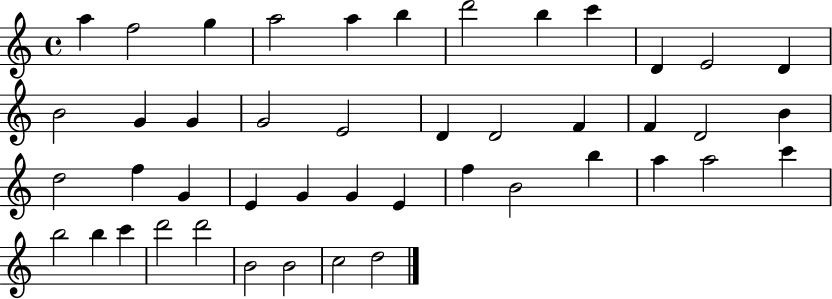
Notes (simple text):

A5/q F5/h G5/q A5/h A5/q B5/q D6/h B5/q C6/q D4/q E4/h D4/q B4/h G4/q G4/q G4/h E4/h D4/q D4/h F4/q F4/q D4/h B4/q D5/h F5/q G4/q E4/q G4/q G4/q E4/q F5/q B4/h B5/q A5/q A5/h C6/q B5/h B5/q C6/q D6/h D6/h B4/h B4/h C5/h D5/h